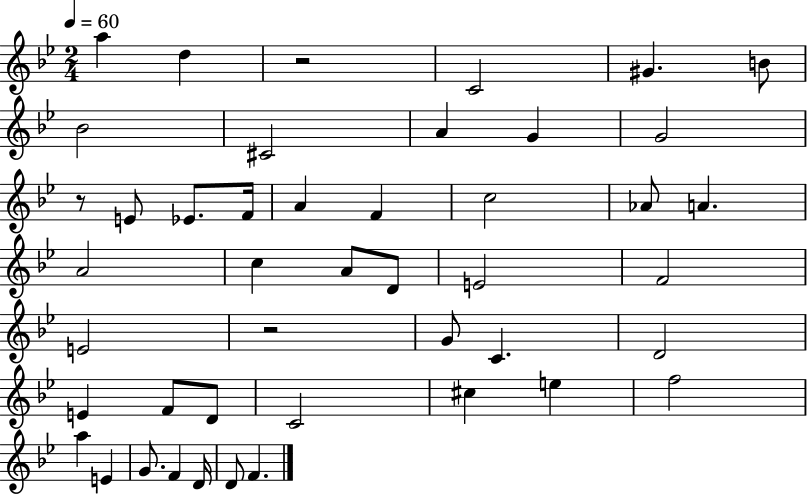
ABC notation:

X:1
T:
M:2/4
L:1/8
Q:1/4=60
K:Bb
a2 d2 | z4 | C4 | ^G3 =B |
B4 | ^C4 | A2 G2 | G4 |
z =E _E3/2 F/2 | A2 F2 | c4 | _A =A3 |
A4 | c2 A D | =E4 | F4 |
=E4 | z4 | G C3 | D4 |
=E2 F D | C4 | ^c2 =e2 | f4 |
a2 =E2 | G3/2 F2 D/2 | D F3 |]